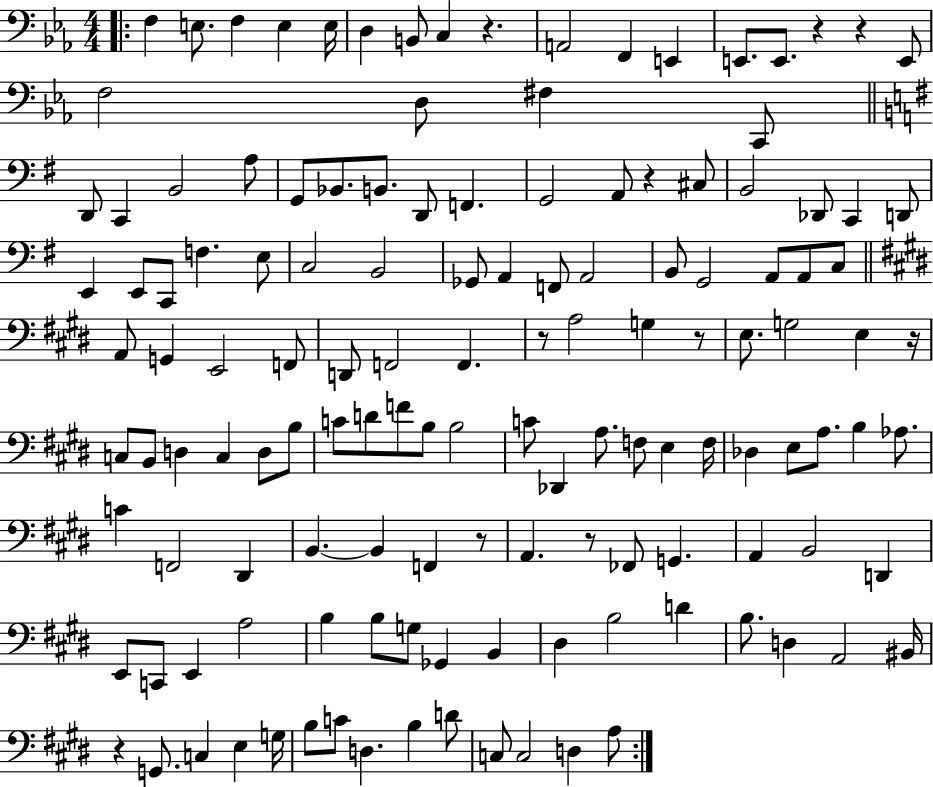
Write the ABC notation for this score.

X:1
T:
M:4/4
L:1/8
K:Eb clef=bass
|: F,2 =E,3/2 F,2 =E,2 =E,/2 | D,2 =B,, C,2 z3 | =A,,4 F,,2 =E,,2 | =E,,3/2 =E,,3/2 z2 z2 =E,, |
F,4 D, ^F,2 C,, ||
K:G clef=bass
D,, C,,2 B,,4 A, | G,, _B,,3/2 =B,,3/2 D,, =F,,3 | G,,4 A,, z2 ^C, | B,,4 _D,, C,,2 =D,, |
E,,2 E,, C,, =F,3 E, | C,4 B,,4 | _G,, A,,2 =F,, A,,4 | B,, G,,4 A,, A,, C, ||
K:E clef=bass
A,, =G,,2 E,,4 =F,, | =D,, =F,,4 =F,,3 | z A,4 =G,2 z | E,3/2 =G,4 E,2 z/2 |
=C, B,, =D,2 =C,2 =D, B, | =C =D =F B, B,4 | =C _D,,2 A,3/2 =F, E,2 =F,/2 | _D,2 E, A,3/2 B,2 _A,3/2 |
=C2 =F,,4 D,,2 | B,,3- B,,2 =F,,2 z | A,,3 z _F,, =G,,3 | A,,2 B,,4 =D,,2 |
E,, =C,, E,,2 A,4 | B,2 B, =G, _G,,2 B,,2 | D,2 B,4 =D2 | B,3/2 =D,2 A,,4 ^B,,/2 |
z2 =G,,3/2 =C,2 E,2 =G,/2 | B, =C =D,3 B,2 =D | =C, =C,4 =D,2 A, :|